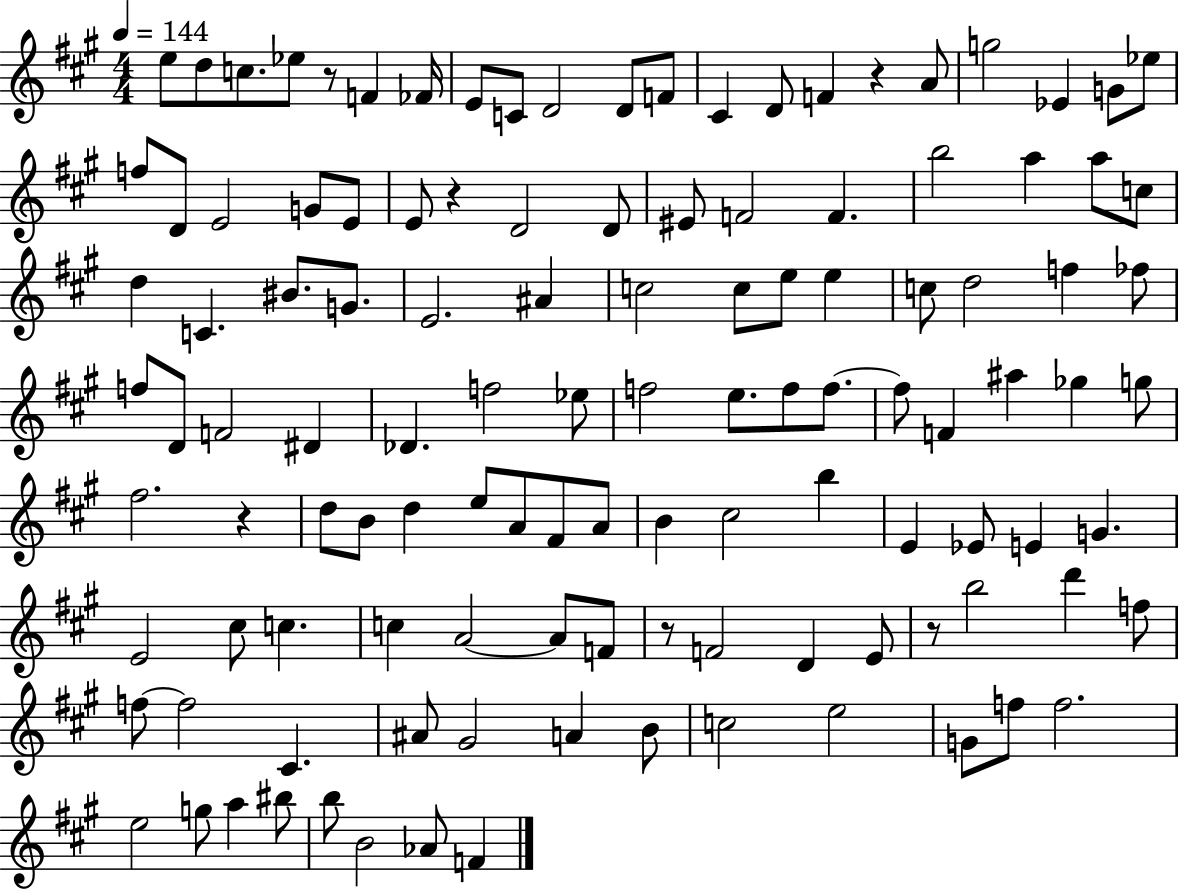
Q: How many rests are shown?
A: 6